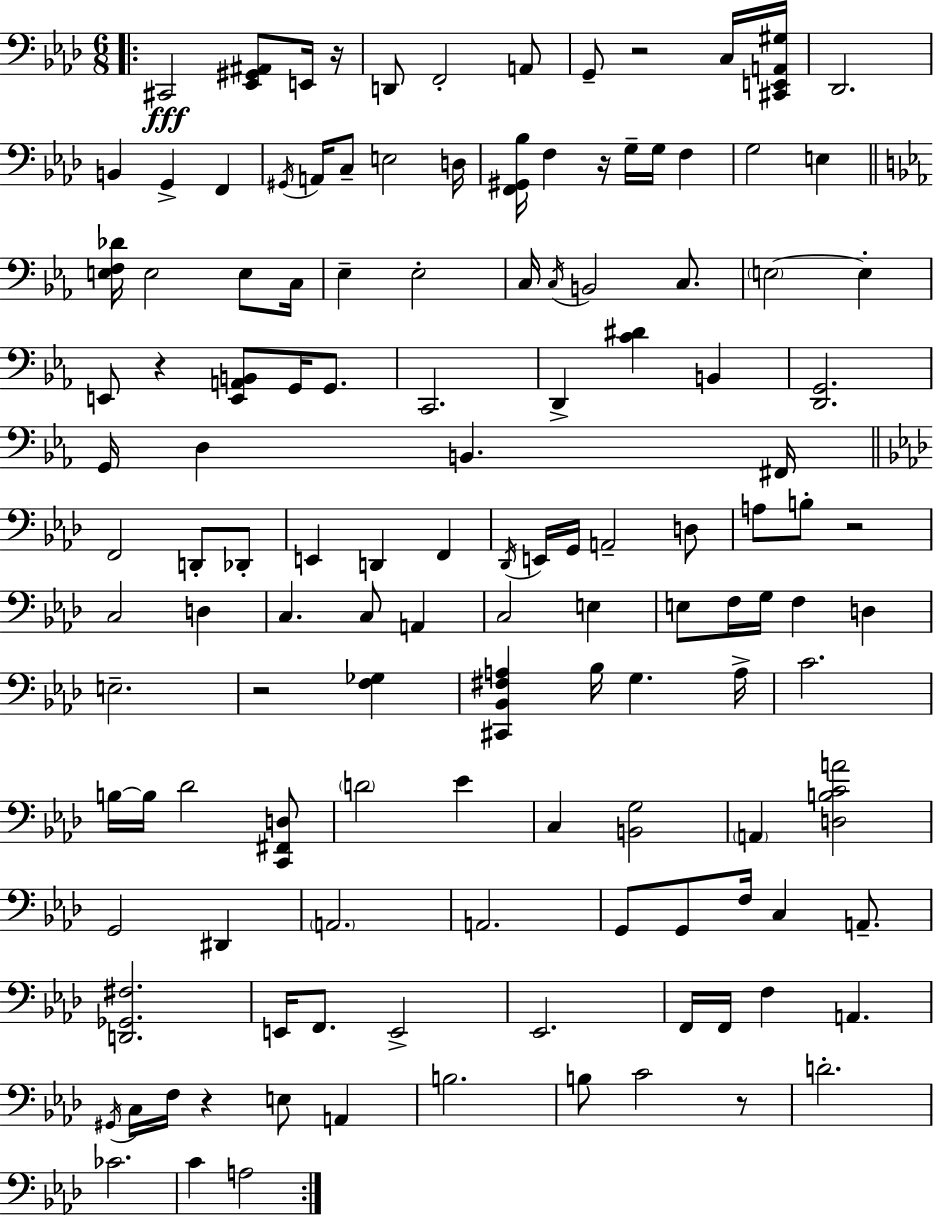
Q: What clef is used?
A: bass